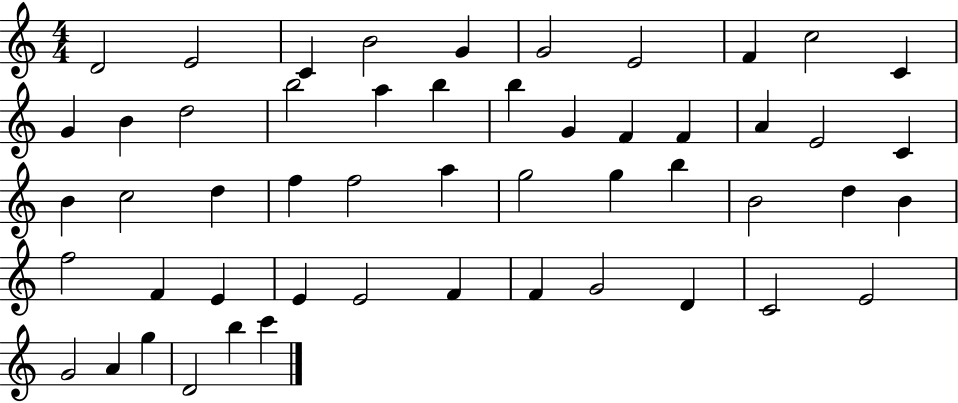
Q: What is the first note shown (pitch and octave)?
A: D4